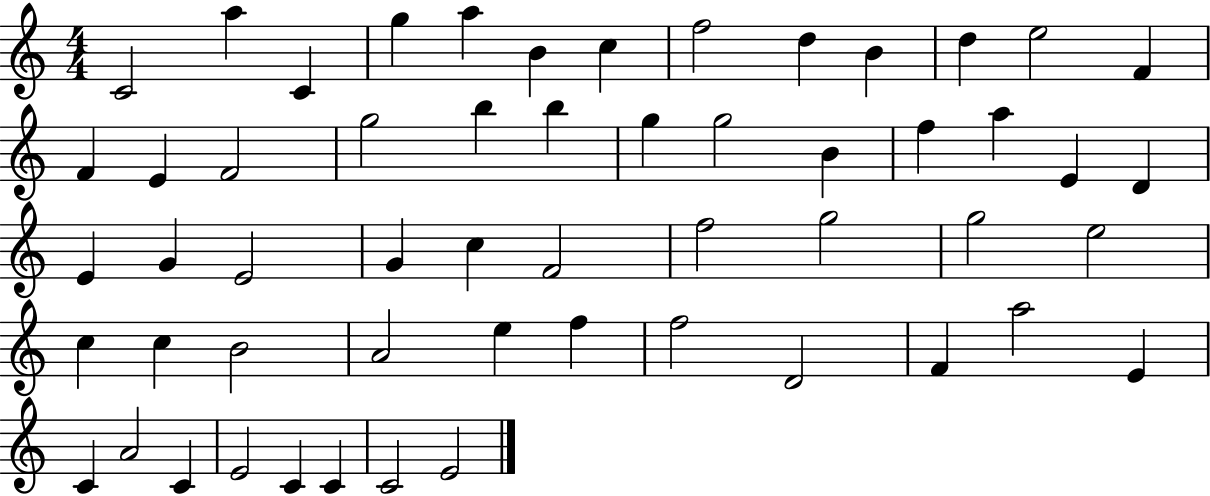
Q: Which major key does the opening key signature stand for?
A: C major